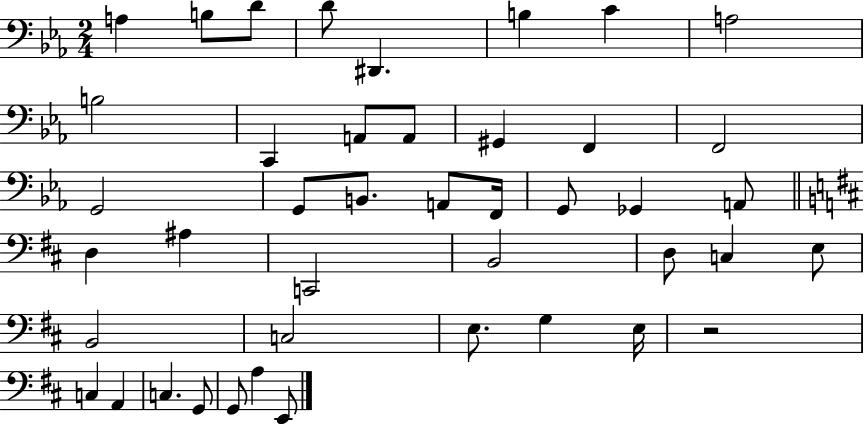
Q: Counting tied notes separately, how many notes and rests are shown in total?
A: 43